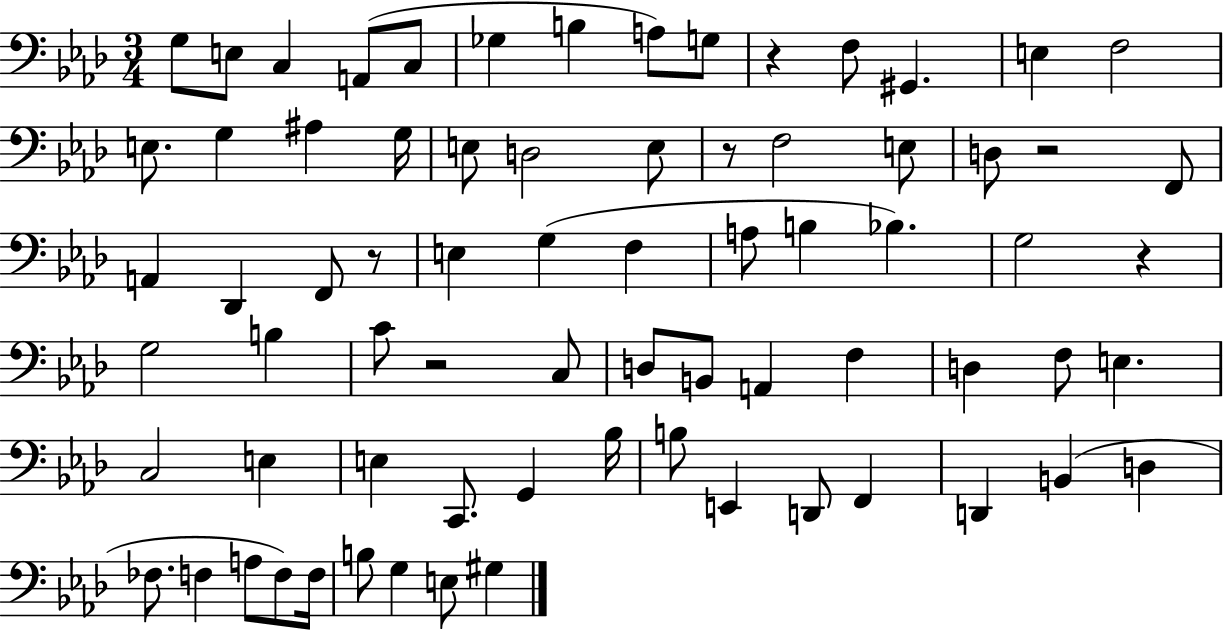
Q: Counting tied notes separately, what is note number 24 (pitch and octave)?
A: F2